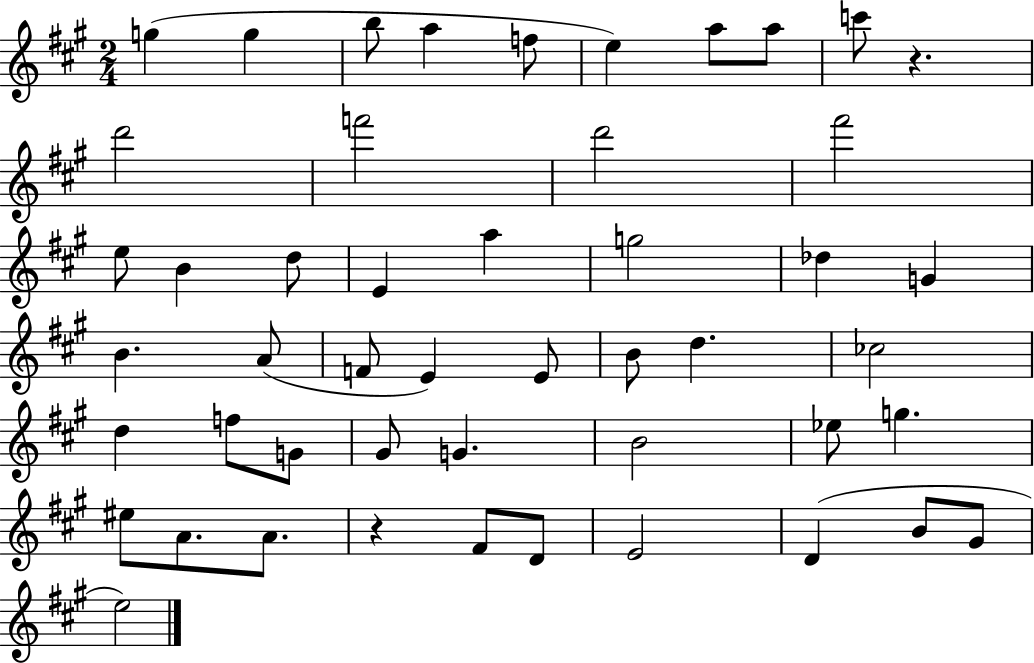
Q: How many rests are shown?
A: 2